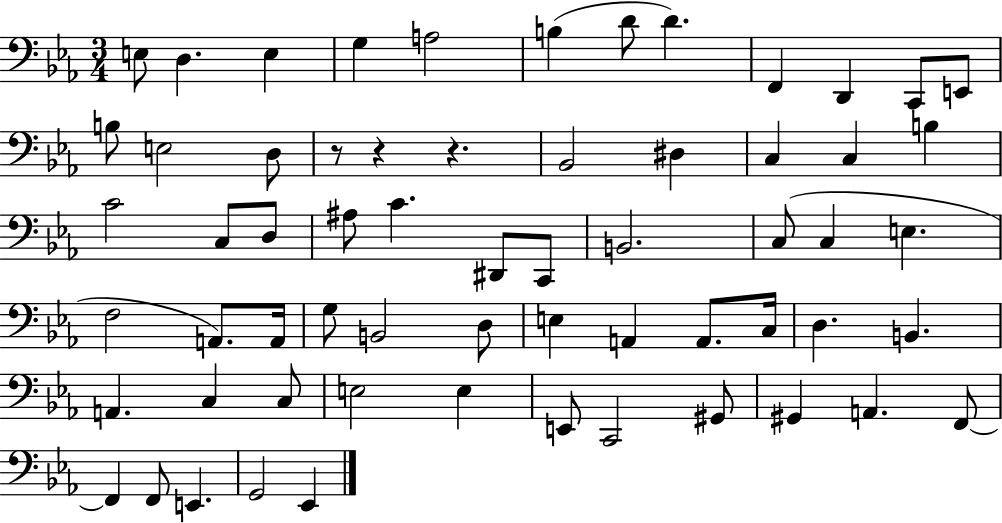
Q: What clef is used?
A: bass